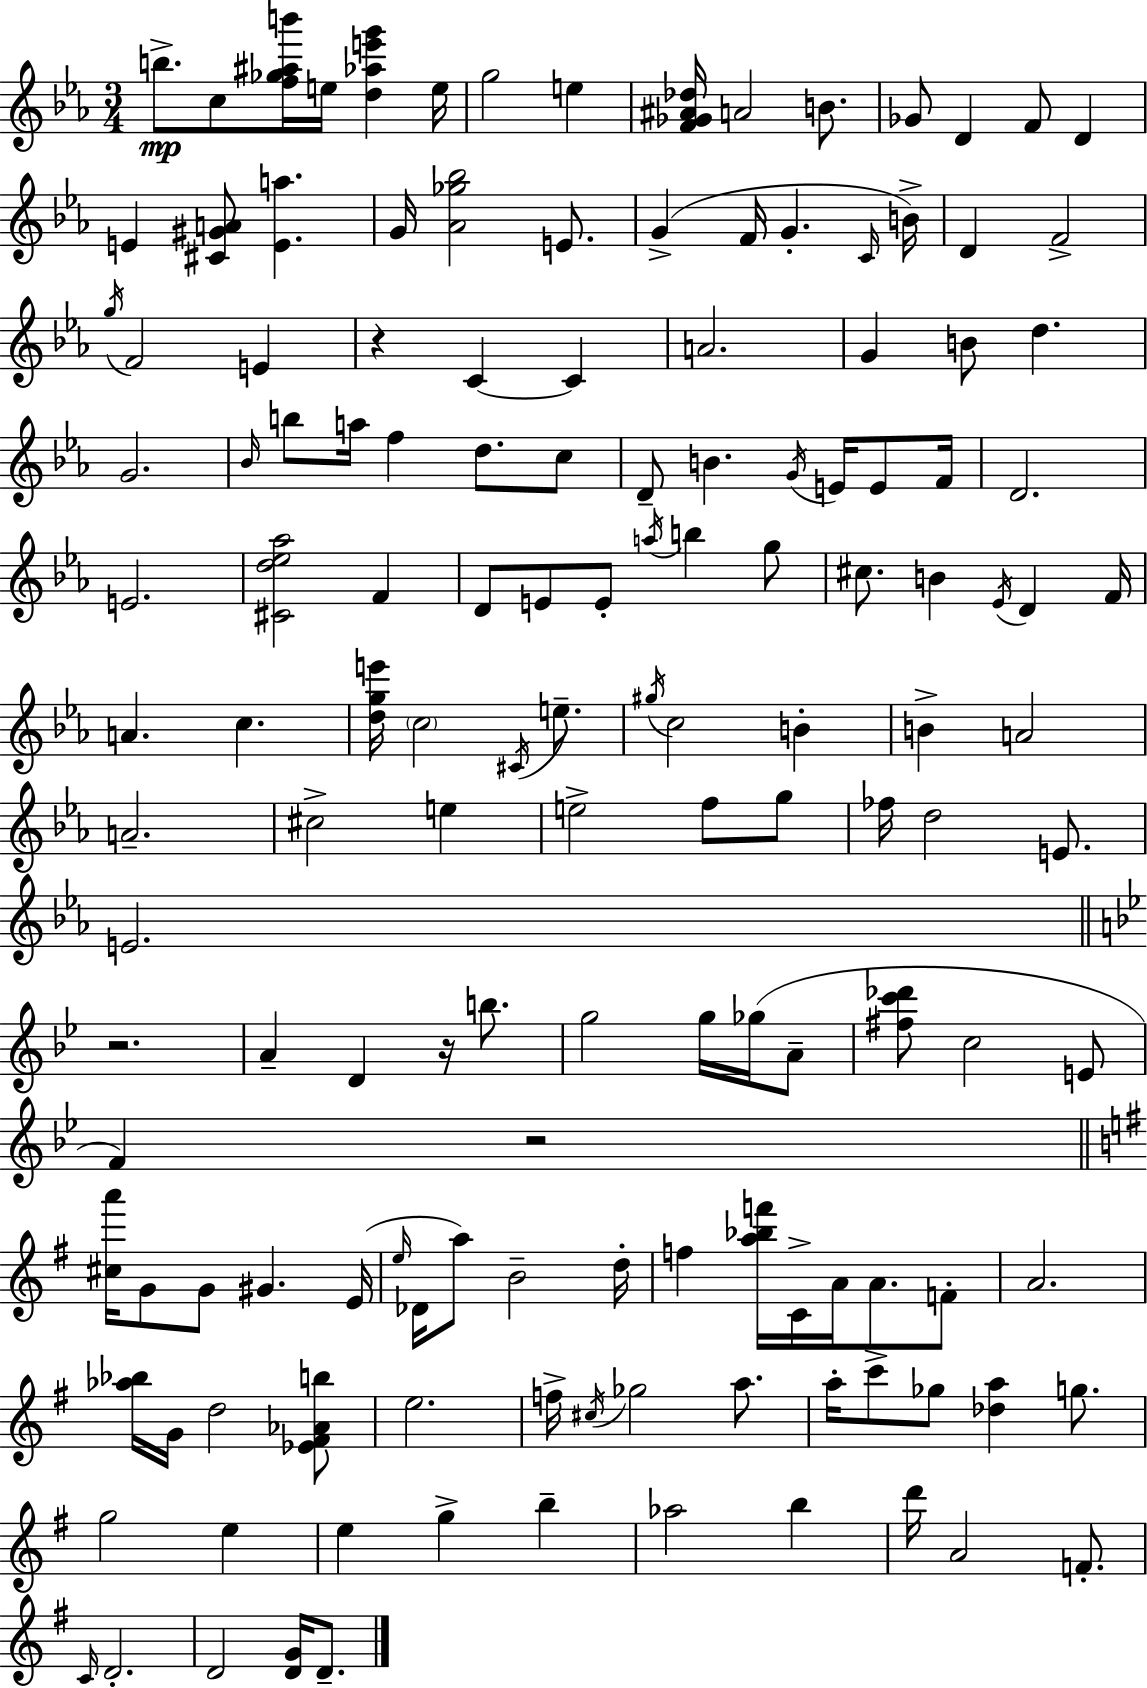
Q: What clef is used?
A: treble